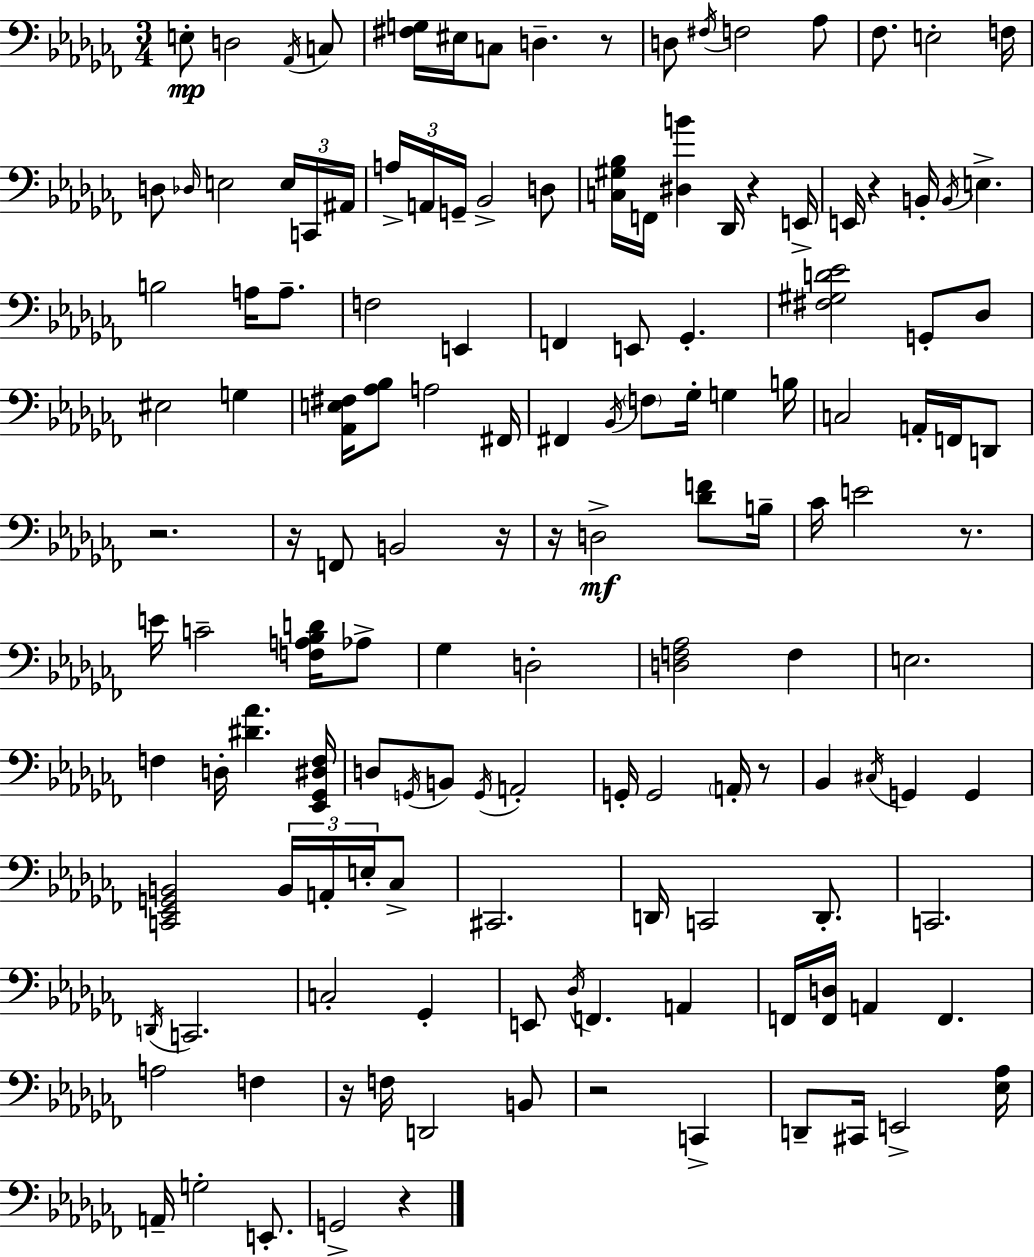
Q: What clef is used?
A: bass